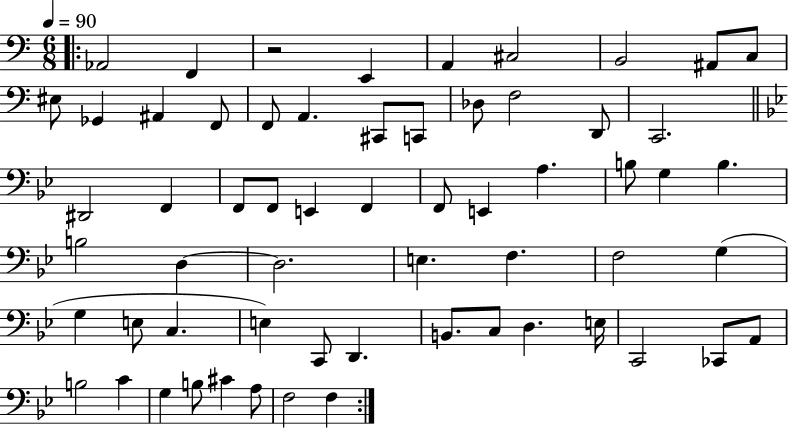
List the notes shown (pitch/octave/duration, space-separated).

Ab2/h F2/q R/h E2/q A2/q C#3/h B2/h A#2/e C3/e E#3/e Gb2/q A#2/q F2/e F2/e A2/q. C#2/e C2/e Db3/e F3/h D2/e C2/h. D#2/h F2/q F2/e F2/e E2/q F2/q F2/e E2/q A3/q. B3/e G3/q B3/q. B3/h D3/q D3/h. E3/q. F3/q. F3/h G3/q G3/q E3/e C3/q. E3/q C2/e D2/q. B2/e. C3/e D3/q. E3/s C2/h Cb2/e A2/e B3/h C4/q G3/q B3/e C#4/q A3/e F3/h F3/q